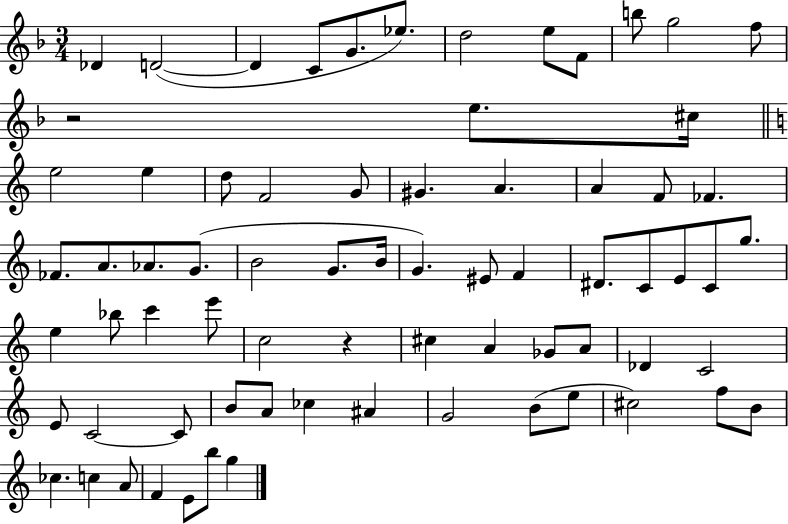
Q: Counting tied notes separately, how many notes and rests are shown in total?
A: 72